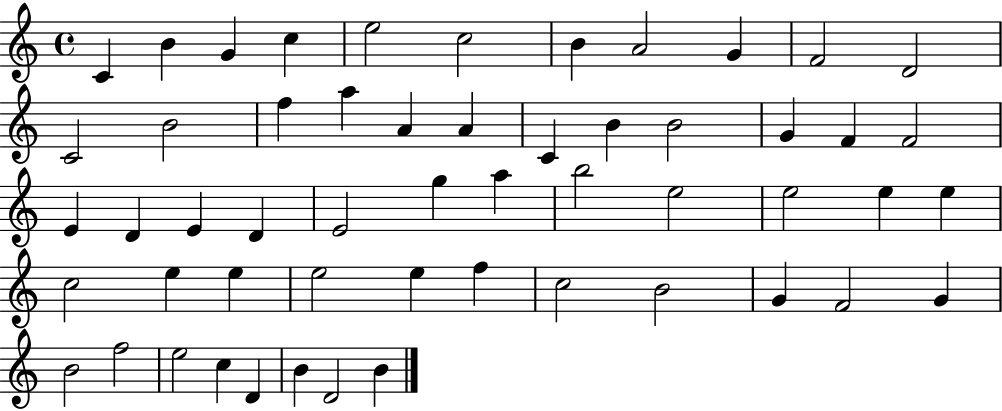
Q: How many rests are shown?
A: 0